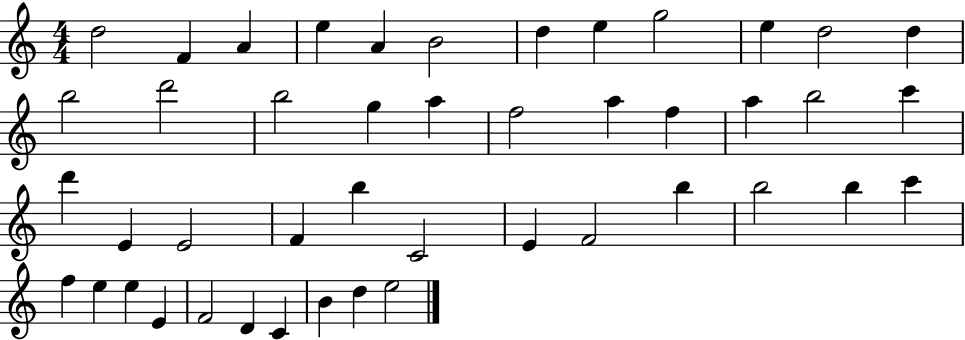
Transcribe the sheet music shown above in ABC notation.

X:1
T:
M:4/4
L:1/8
K:C
d4 F2 A2 | e2 A2 B4 | d2 e2 g4 | e2 d4 d2 |
b4 d'4 | b4 g2 a2 | f4 a2 f2 | a2 b4 c'2 |
d'2 E2 E4 | F2 b2 C4 | E2 F4 b2 | b4 b2 c'2 |
f2 e2 e2 E2 | F4 D2 C2 | B2 d2 e4 |]